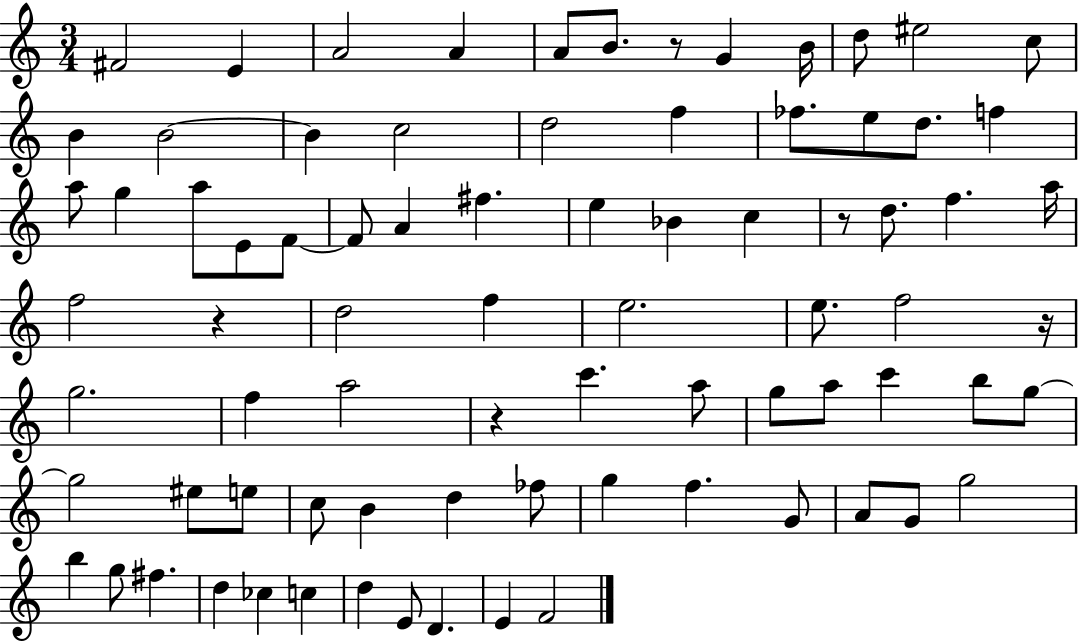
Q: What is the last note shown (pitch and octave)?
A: F4